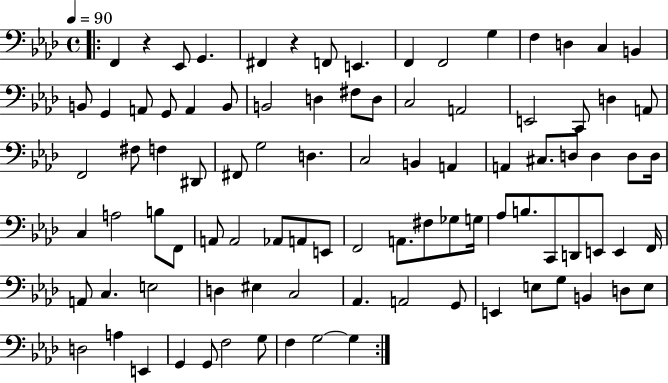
{
  \clef bass
  \time 4/4
  \defaultTimeSignature
  \key aes \major
  \tempo 4 = 90
  \repeat volta 2 { \bar ".|:" f,4 r4 ees,8 g,4. | fis,4 r4 f,8 e,4. | f,4 f,2 g4 | f4 d4 c4 b,4 | \break b,8 g,4 a,8 g,8 a,4 b,8 | b,2 d4 fis8 d8 | c2 a,2 | e,2 c,8 d4 a,8 | \break f,2 fis8 f4 dis,8 | fis,8 g2 d4. | c2 b,4 a,4 | a,4 cis8. d8 d4 d8 d16 | \break c4 a2 b8 f,8 | a,8 a,2 aes,8 a,8 e,8 | f,2 a,8. fis8 ges8 g16 | aes8 b8. c,8 d,8 e,8 e,4 f,16 | \break a,8 c4. e2 | d4 eis4 c2 | aes,4. a,2 g,8 | e,4 e8 g8 b,4 d8 e8 | \break d2 a4 e,4 | g,4 g,8 f2 g8 | f4 g2~ g4 | }
}